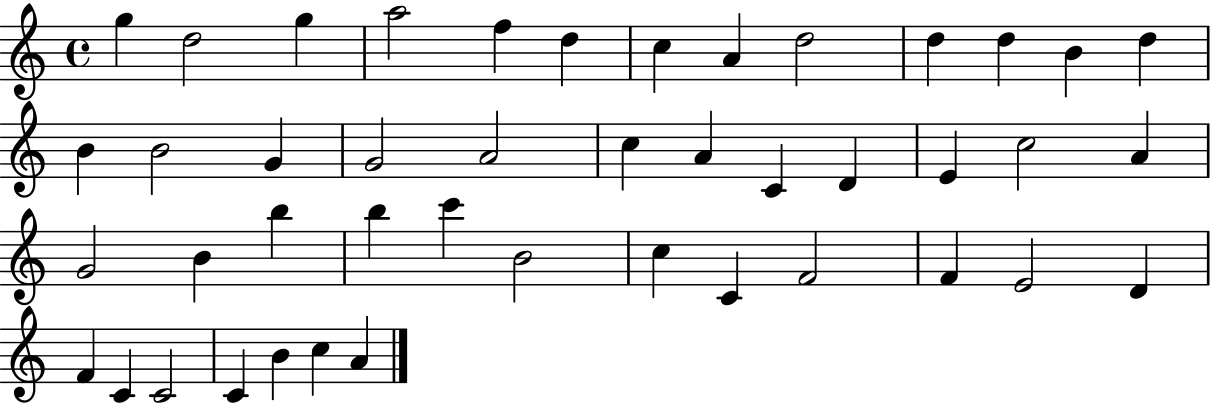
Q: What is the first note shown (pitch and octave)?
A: G5